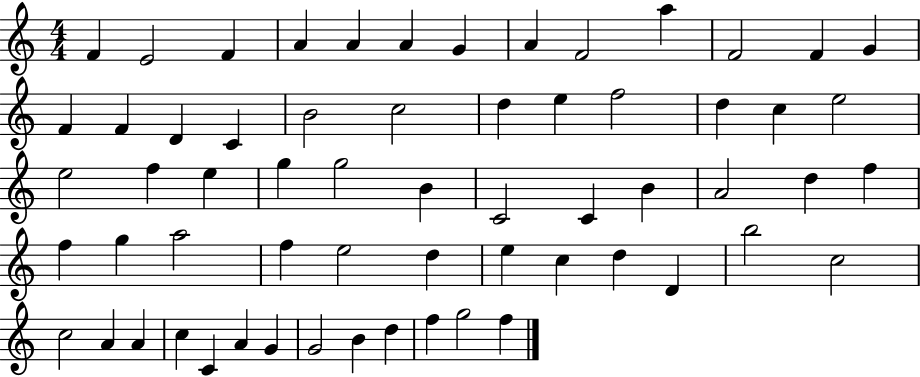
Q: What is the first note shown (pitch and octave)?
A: F4